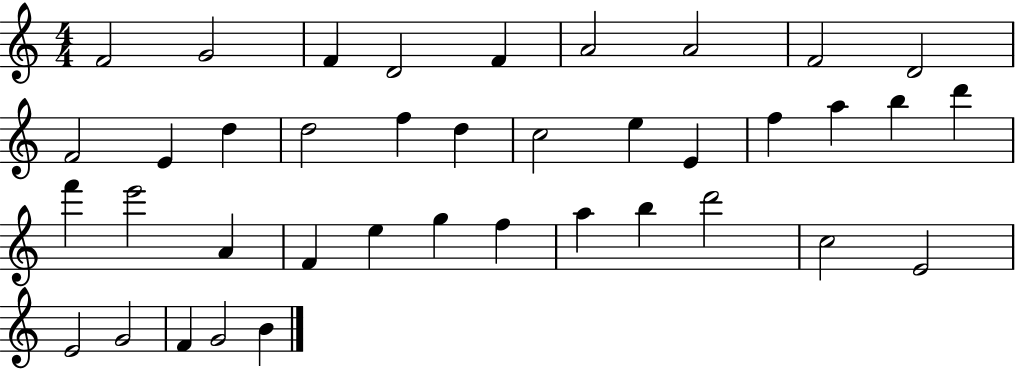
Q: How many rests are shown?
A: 0